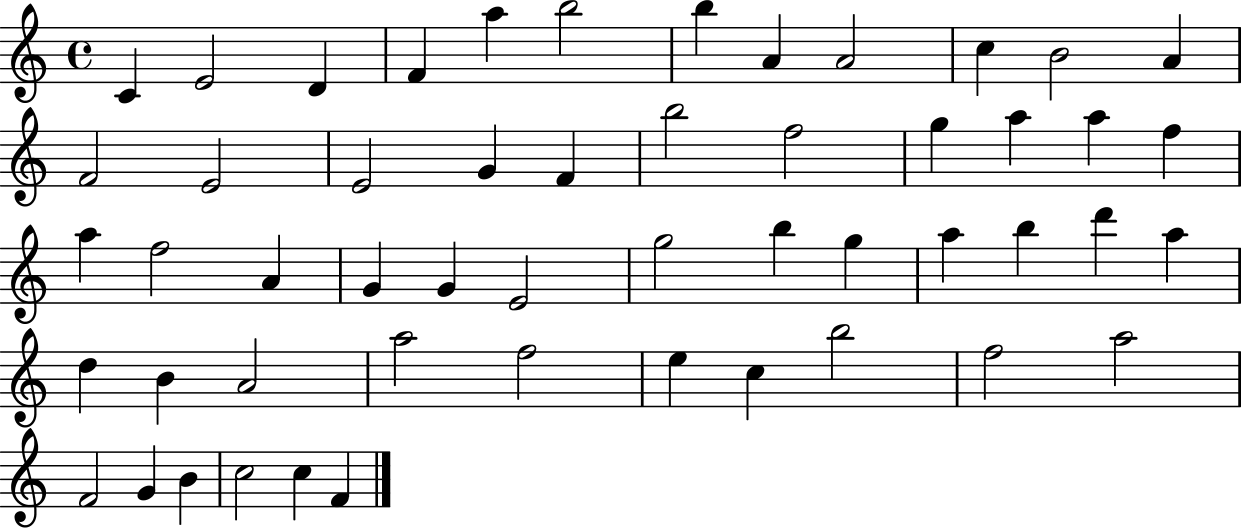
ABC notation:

X:1
T:
M:C
L:1/8
K:C
C2 E4 D2 | F2 a2 b4 | b2 A2 A4 | c2 B4 A2 |
F4 E4 | E4 G2 F2 | b4 f4 | g2 a2 a2 f2 |
a2 f4 A2 | G2 G2 E4 | g4 b2 g2 | a2 b2 d'2 a2 |
d2 B2 A4 | a4 f4 | e2 c2 b4 | f4 a4 |
F4 G2 B2 | c4 c2 F2 |]